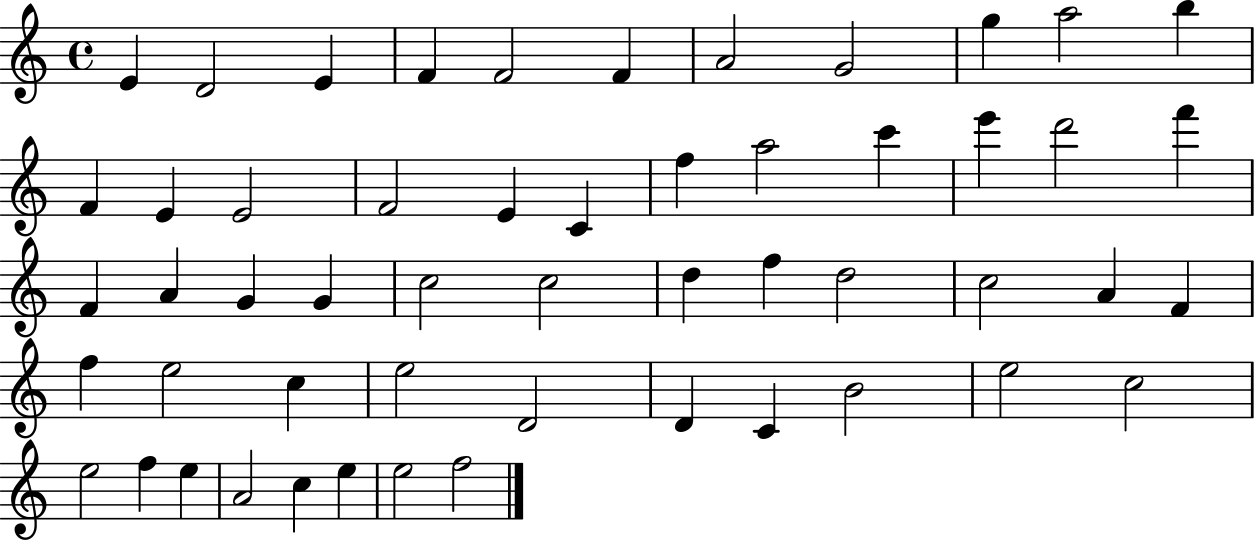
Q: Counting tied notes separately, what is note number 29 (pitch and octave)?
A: C5